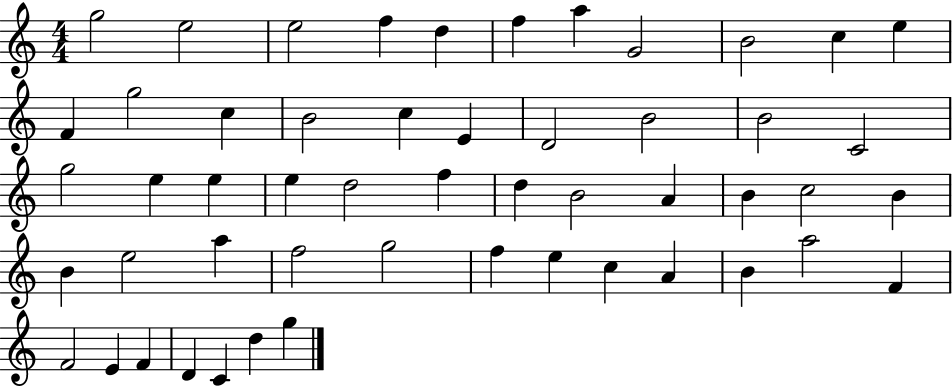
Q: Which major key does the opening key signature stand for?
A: C major